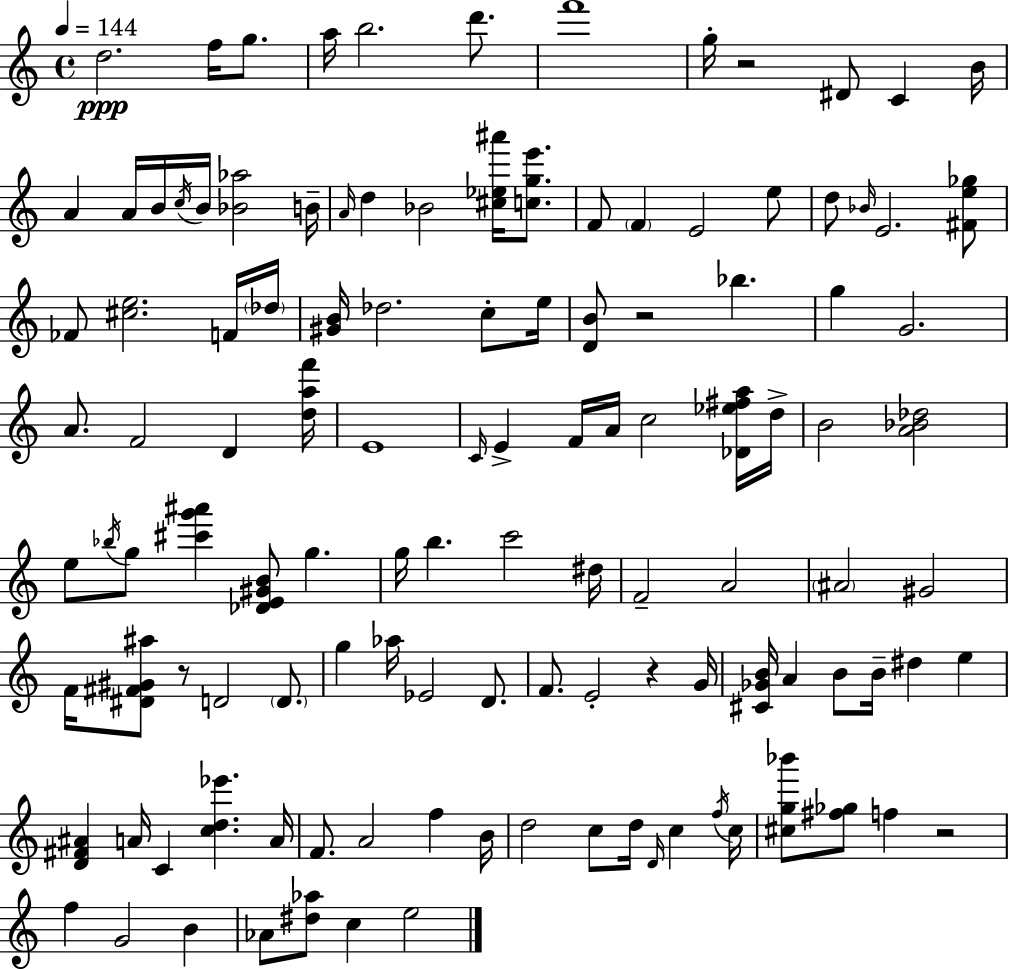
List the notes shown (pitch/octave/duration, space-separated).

D5/h. F5/s G5/e. A5/s B5/h. D6/e. F6/w G5/s R/h D#4/e C4/q B4/s A4/q A4/s B4/s {C5/s} B4/s [Bb4,Ab5]/h B4/s {A4/s} D5/q Bb4/h [C#5,Eb5,A#6]/s [C5,G5,E6]/e. F4/e F4/q E4/h E5/e D5/e {Bb4/s} E4/h. [F#4,E5,Gb5]/e Fb4/e [C#5,E5]/h. F4/s Db5/s [G#4,B4]/s Db5/h. C5/e E5/s [D4,B4]/e R/h Bb5/q. G5/q G4/h. A4/e. F4/h D4/q [D5,A5,F6]/s E4/w {C4/s} E4/q F4/s A4/s C5/h [Db4,Eb5,F#5,A5]/s D5/s B4/h [A4,Bb4,Db5]/h E5/e {Bb5/s} G5/e [C#6,G6,A#6]/q [Db4,E4,G#4,B4]/e G5/q. G5/s B5/q. C6/h D#5/s F4/h A4/h A#4/h G#4/h F4/s [D#4,F#4,G#4,A#5]/e R/e D4/h D4/e. G5/q Ab5/s Eb4/h D4/e. F4/e. E4/h R/q G4/s [C#4,Gb4,B4]/s A4/q B4/e B4/s D#5/q E5/q [D4,F#4,A#4]/q A4/s C4/q [C5,D5,Eb6]/q. A4/s F4/e. A4/h F5/q B4/s D5/h C5/e D5/s {D4/s} C5/q {F5/s} C5/s [C#5,G5,Bb6]/e [F#5,Gb5]/e F5/q R/h F5/q G4/h B4/q Ab4/e [D#5,Ab5]/e C5/q E5/h